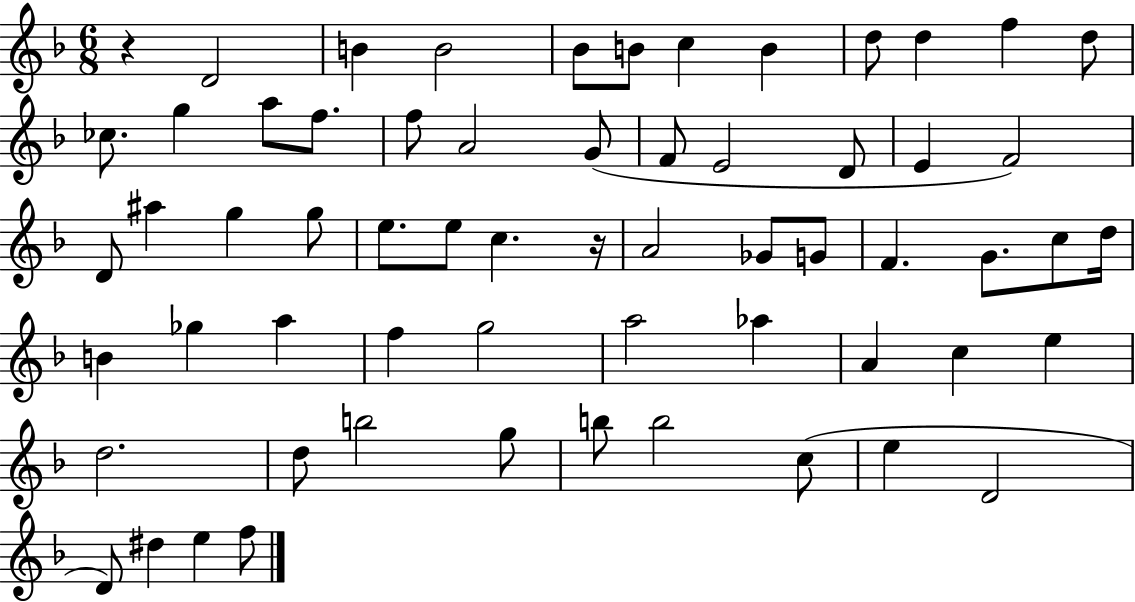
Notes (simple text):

R/q D4/h B4/q B4/h Bb4/e B4/e C5/q B4/q D5/e D5/q F5/q D5/e Cb5/e. G5/q A5/e F5/e. F5/e A4/h G4/e F4/e E4/h D4/e E4/q F4/h D4/e A#5/q G5/q G5/e E5/e. E5/e C5/q. R/s A4/h Gb4/e G4/e F4/q. G4/e. C5/e D5/s B4/q Gb5/q A5/q F5/q G5/h A5/h Ab5/q A4/q C5/q E5/q D5/h. D5/e B5/h G5/e B5/e B5/h C5/e E5/q D4/h D4/e D#5/q E5/q F5/e